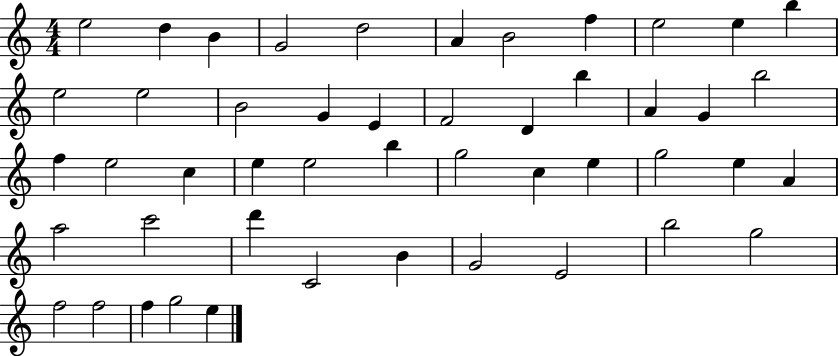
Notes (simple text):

E5/h D5/q B4/q G4/h D5/h A4/q B4/h F5/q E5/h E5/q B5/q E5/h E5/h B4/h G4/q E4/q F4/h D4/q B5/q A4/q G4/q B5/h F5/q E5/h C5/q E5/q E5/h B5/q G5/h C5/q E5/q G5/h E5/q A4/q A5/h C6/h D6/q C4/h B4/q G4/h E4/h B5/h G5/h F5/h F5/h F5/q G5/h E5/q